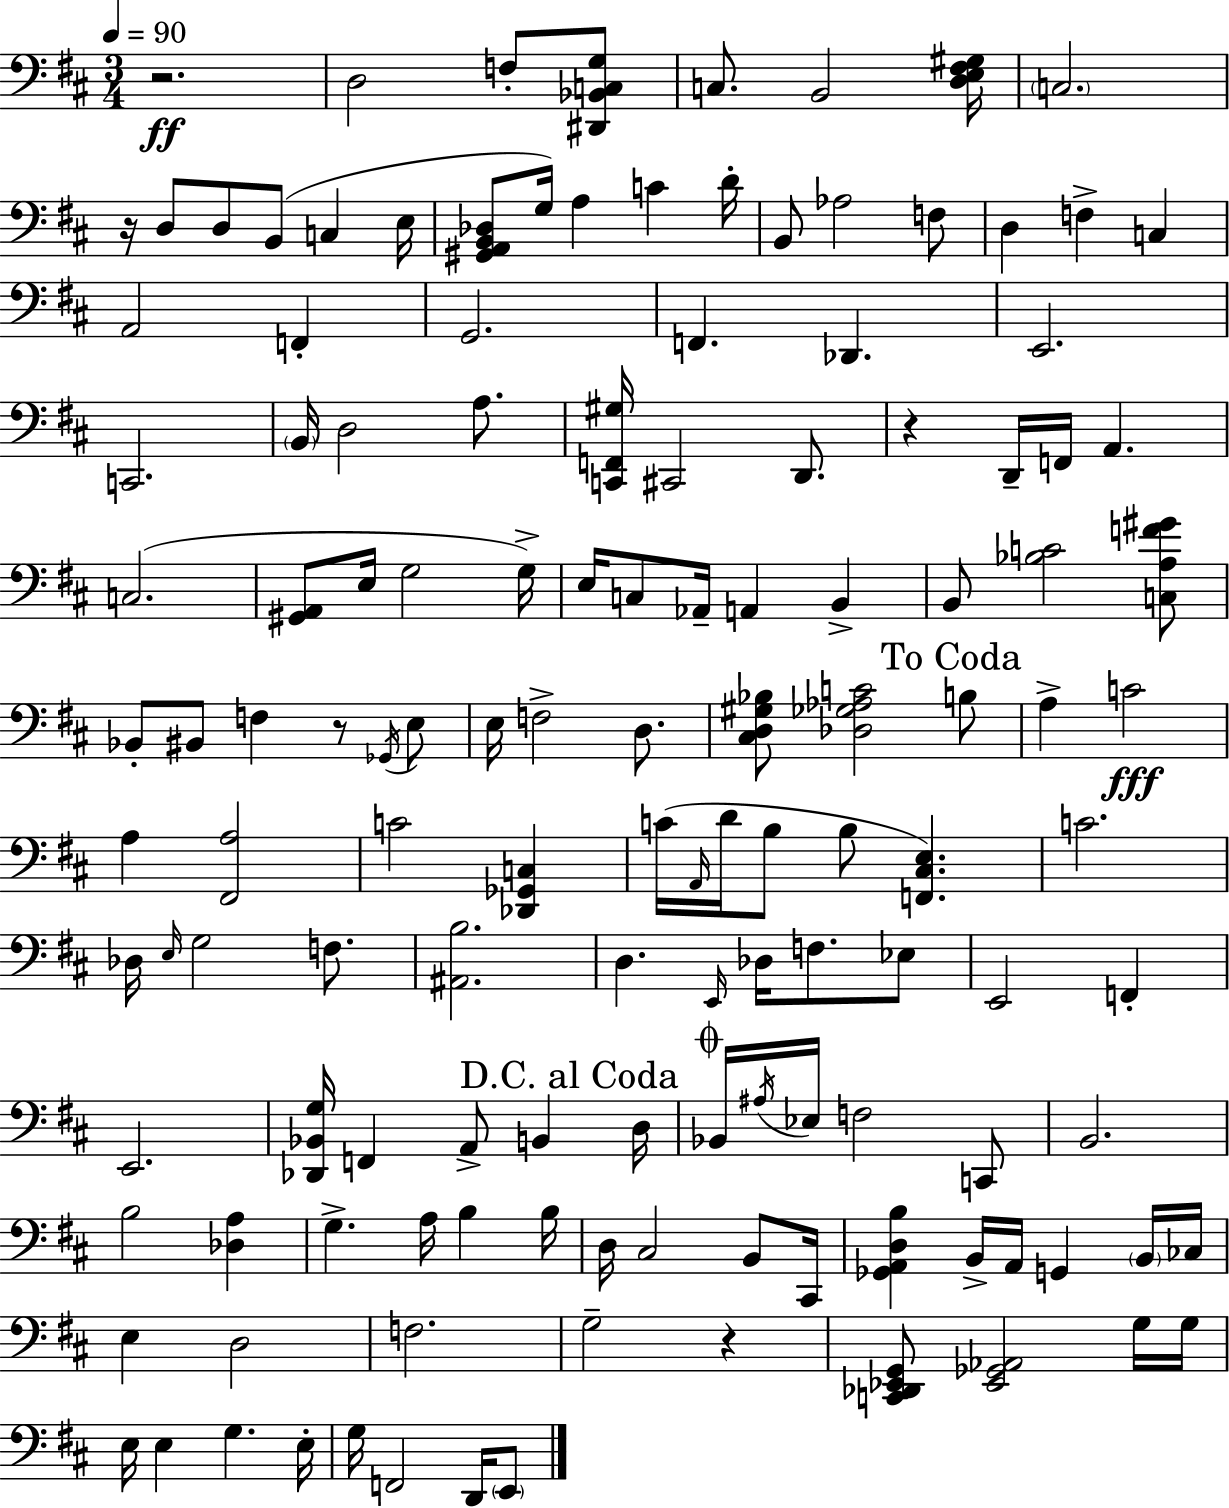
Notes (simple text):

R/h. D3/h F3/e [D#2,Bb2,C3,G3]/e C3/e. B2/h [D3,E3,F#3,G#3]/s C3/h. R/s D3/e D3/e B2/e C3/q E3/s [G#2,A2,B2,Db3]/e G3/s A3/q C4/q D4/s B2/e Ab3/h F3/e D3/q F3/q C3/q A2/h F2/q G2/h. F2/q. Db2/q. E2/h. C2/h. B2/s D3/h A3/e. [C2,F2,G#3]/s C#2/h D2/e. R/q D2/s F2/s A2/q. C3/h. [G#2,A2]/e E3/s G3/h G3/s E3/s C3/e Ab2/s A2/q B2/q B2/e [Bb3,C4]/h [C3,A3,F4,G#4]/e Bb2/e B#2/e F3/q R/e {Gb2/s} E3/e E3/s F3/h D3/e. [C#3,D3,G#3,Bb3]/e [Db3,Gb3,Ab3,C4]/h B3/e A3/q C4/h A3/q [F#2,A3]/h C4/h [Db2,Gb2,C3]/q C4/s {A2/s} D4/s B3/e B3/e [F2,C#3,E3]/q. C4/h. Db3/s {E3/s} G3/h F3/e. [A#2,B3]/h. D3/q. {E2/s} Db3/s F3/e. Eb3/e E2/h F2/q E2/h. [Db2,Bb2,G3]/s F2/q A2/e B2/q D3/s Bb2/s {A#3/s} Eb3/s F3/h C2/e B2/h. B3/h [Db3,A3]/q G3/q. A3/s B3/q B3/s D3/s C#3/h B2/e C#2/s [Gb2,A2,D3,B3]/q B2/s A2/s G2/q B2/s Cb3/s E3/q D3/h F3/h. G3/h R/q [C2,Db2,Eb2,G2]/e [Eb2,Gb2,Ab2]/h G3/s G3/s E3/s E3/q G3/q. E3/s G3/s F2/h D2/s E2/e